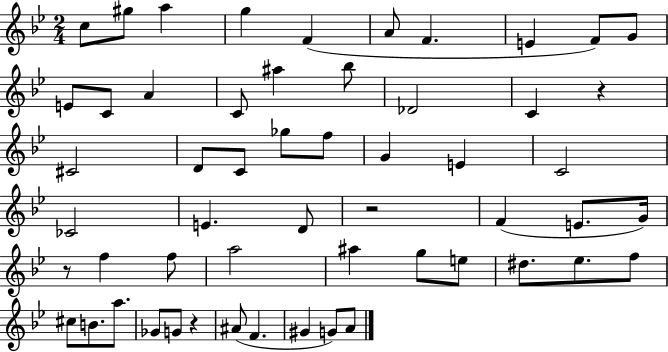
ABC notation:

X:1
T:
M:2/4
L:1/8
K:Bb
c ^g a2 | g2 (F2 | A F3 | =E2 F) G |
=E C A2 | C ^a2 b | _D4 | C2 z2 |
^C4 | D C _g f | G2 =E2 | C4 |
_C4 | =E3 D | z4 | (F2 =E3/2 G/2) |
z f2 f | a4 | ^a2 g =e | ^d3/2 e3/2 f |
^c =B3/2 a3/2 | _G =G z2 | (^A F3 | ^G2 =G) A |]